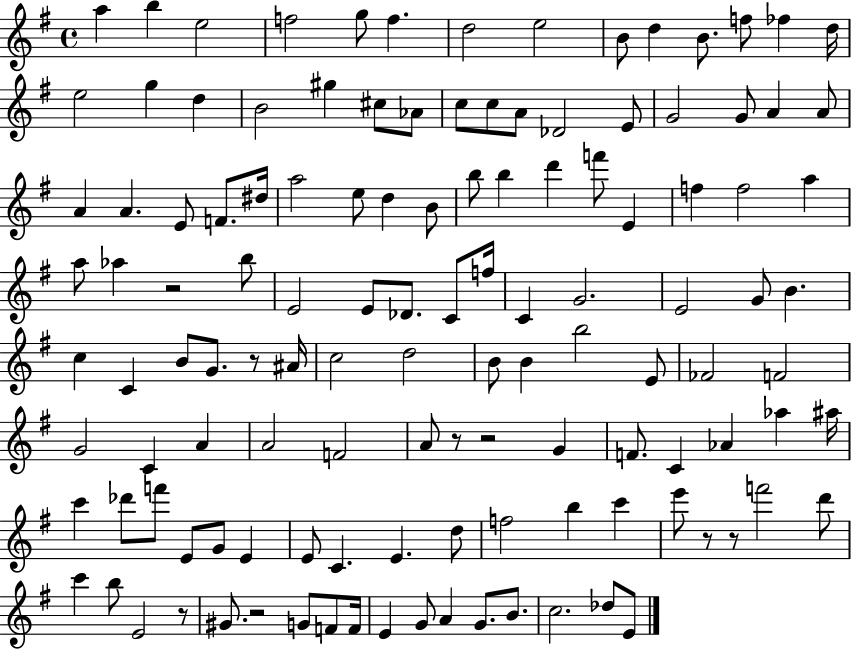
A5/q B5/q E5/h F5/h G5/e F5/q. D5/h E5/h B4/e D5/q B4/e. F5/e Fb5/q D5/s E5/h G5/q D5/q B4/h G#5/q C#5/e Ab4/e C5/e C5/e A4/e Db4/h E4/e G4/h G4/e A4/q A4/e A4/q A4/q. E4/e F4/e. D#5/s A5/h E5/e D5/q B4/e B5/e B5/q D6/q F6/e E4/q F5/q F5/h A5/q A5/e Ab5/q R/h B5/e E4/h E4/e Db4/e. C4/e F5/s C4/q G4/h. E4/h G4/e B4/q. C5/q C4/q B4/e G4/e. R/e A#4/s C5/h D5/h B4/e B4/q B5/h E4/e Fb4/h F4/h G4/h C4/q A4/q A4/h F4/h A4/e R/e R/h G4/q F4/e. C4/q Ab4/q Ab5/q A#5/s C6/q Db6/e F6/e E4/e G4/e E4/q E4/e C4/q. E4/q. D5/e F5/h B5/q C6/q E6/e R/e R/e F6/h D6/e C6/q B5/e E4/h R/e G#4/e. R/h G4/e F4/e F4/s E4/q G4/e A4/q G4/e. B4/e. C5/h. Db5/e E4/e